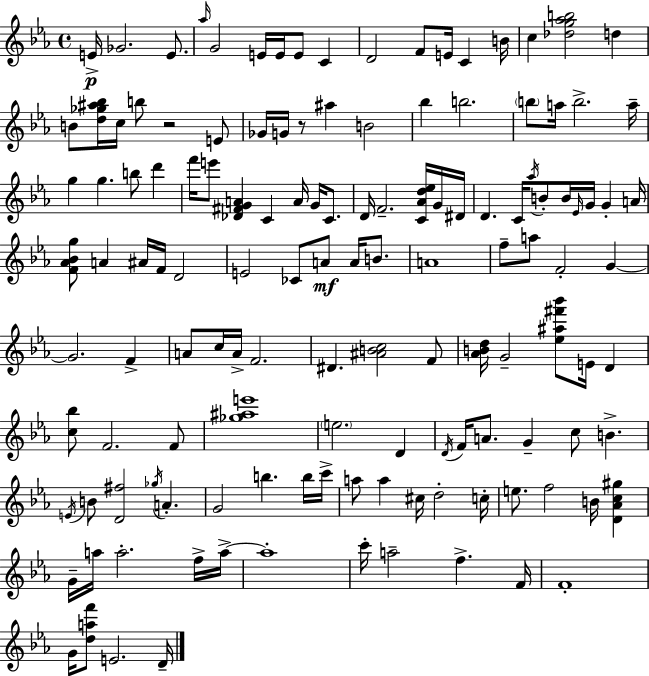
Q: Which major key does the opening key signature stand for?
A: Eb major